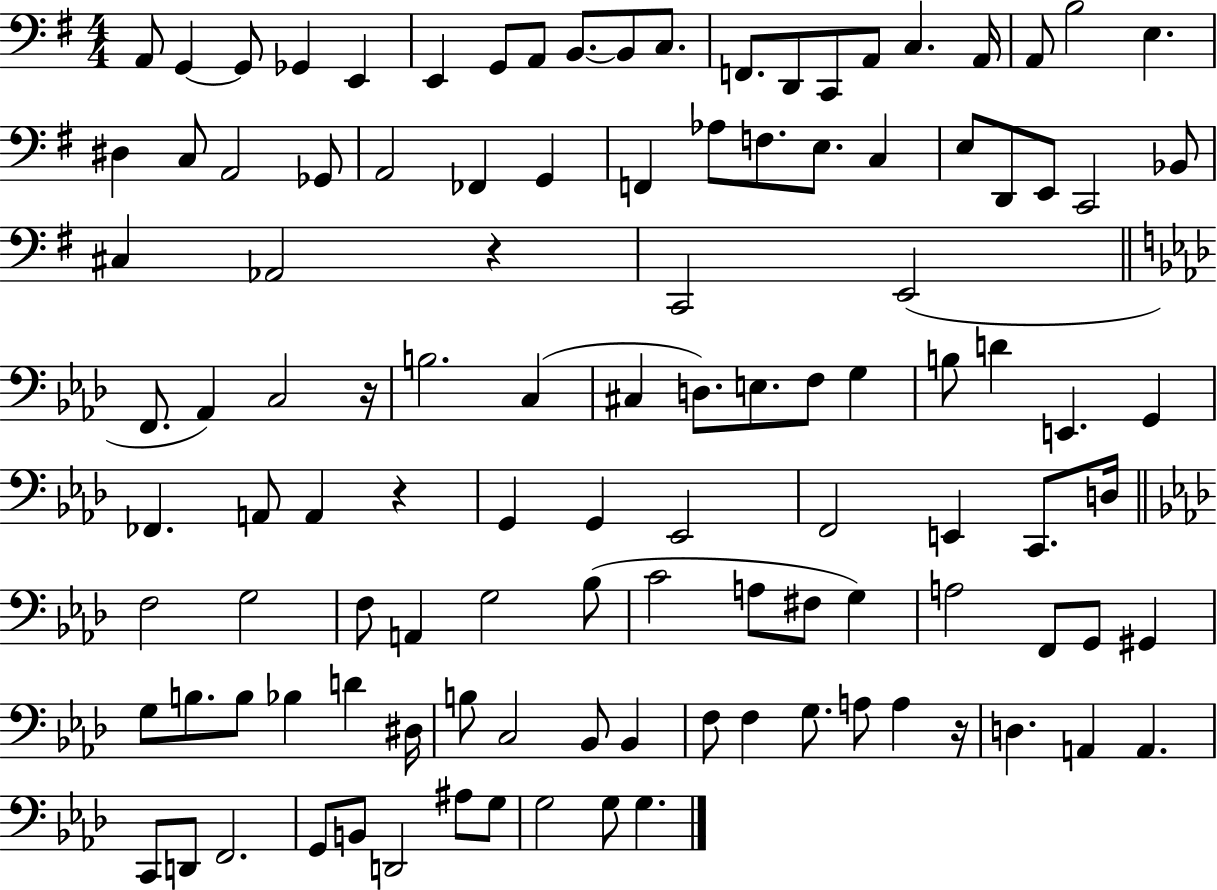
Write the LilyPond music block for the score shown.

{
  \clef bass
  \numericTimeSignature
  \time 4/4
  \key g \major
  a,8 g,4~ g,8 ges,4 e,4 | e,4 g,8 a,8 b,8.~ b,8 c8. | f,8. d,8 c,8 a,8 c4. a,16 | a,8 b2 e4. | \break dis4 c8 a,2 ges,8 | a,2 fes,4 g,4 | f,4 aes8 f8. e8. c4 | e8 d,8 e,8 c,2 bes,8 | \break cis4 aes,2 r4 | c,2 e,2( | \bar "||" \break \key f \minor f,8. aes,4) c2 r16 | b2. c4( | cis4 d8.) e8. f8 g4 | b8 d'4 e,4. g,4 | \break fes,4. a,8 a,4 r4 | g,4 g,4 ees,2 | f,2 e,4 c,8. d16 | \bar "||" \break \key aes \major f2 g2 | f8 a,4 g2 bes8( | c'2 a8 fis8 g4) | a2 f,8 g,8 gis,4 | \break g8 b8. b8 bes4 d'4 dis16 | b8 c2 bes,8 bes,4 | f8 f4 g8. a8 a4 r16 | d4. a,4 a,4. | \break c,8 d,8 f,2. | g,8 b,8 d,2 ais8 g8 | g2 g8 g4. | \bar "|."
}